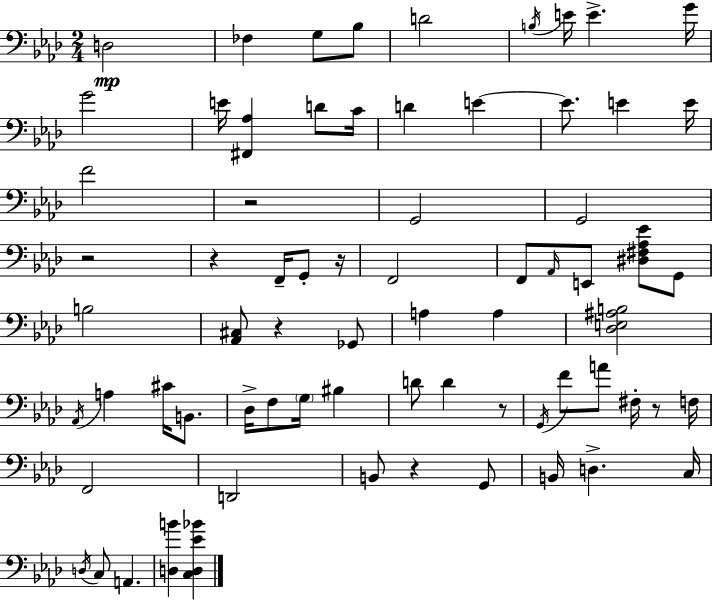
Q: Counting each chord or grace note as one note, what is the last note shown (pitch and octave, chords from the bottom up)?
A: [C3,D3,Eb4,Bb4]